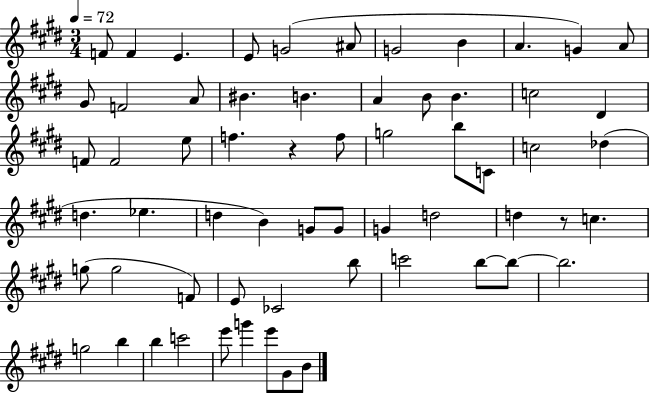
{
  \clef treble
  \numericTimeSignature
  \time 3/4
  \key e \major
  \tempo 4 = 72
  f'8 f'4 e'4. | e'8 g'2( ais'8 | g'2 b'4 | a'4. g'4) a'8 | \break gis'8 f'2 a'8 | bis'4. b'4. | a'4 b'8 b'4. | c''2 dis'4 | \break f'8 f'2 e''8 | f''4. r4 f''8 | g''2 b''8 c'8 | c''2 des''4( | \break d''4. ees''4. | d''4 b'4) g'8 g'8 | g'4 d''2 | d''4 r8 c''4. | \break g''8( g''2 f'8) | e'8 ces'2 b''8 | c'''2 b''8~ b''8~ | b''2. | \break g''2 b''4 | b''4 c'''2 | e'''8 g'''4 e'''8 gis'8 b'8 | \bar "|."
}